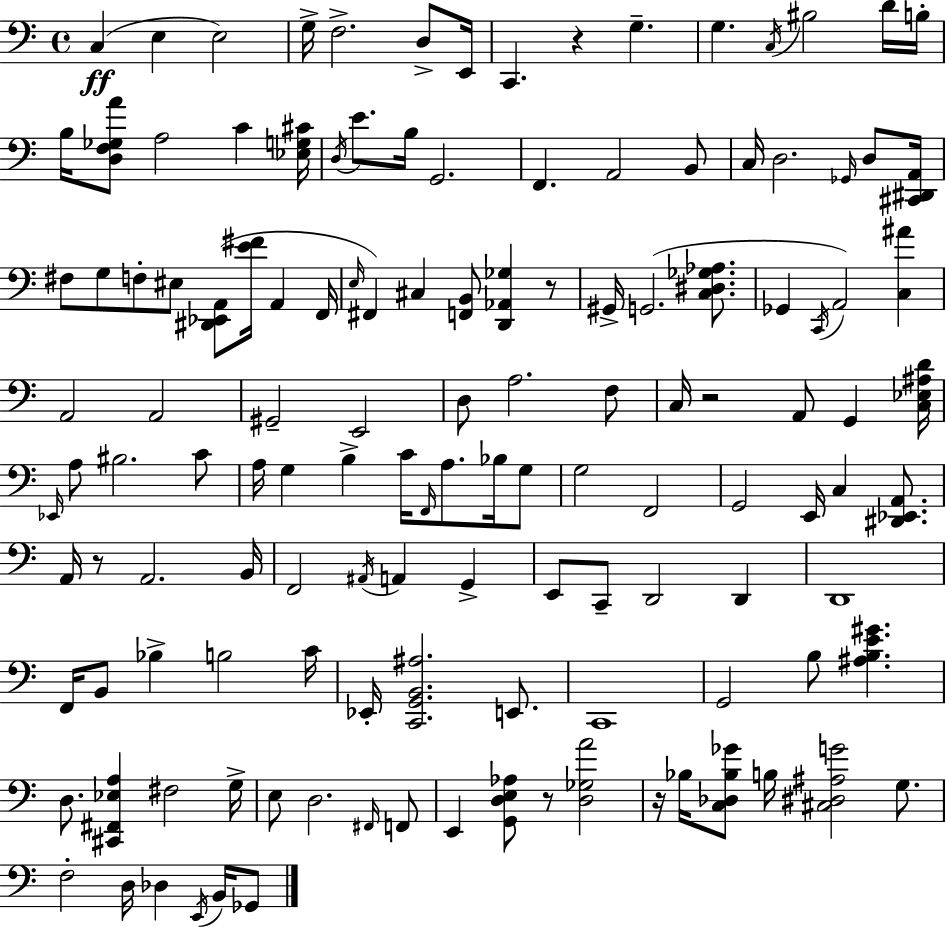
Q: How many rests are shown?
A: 6